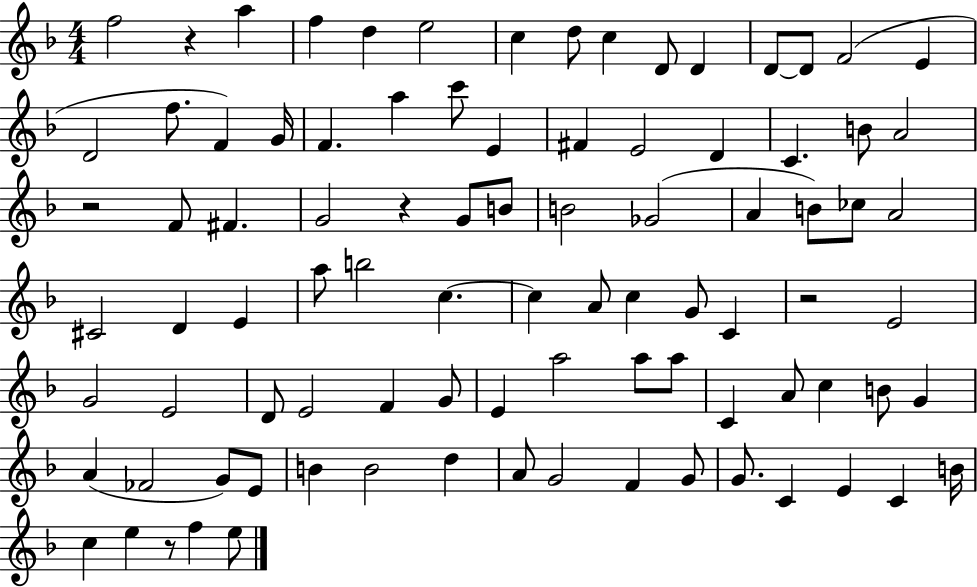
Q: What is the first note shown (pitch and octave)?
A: F5